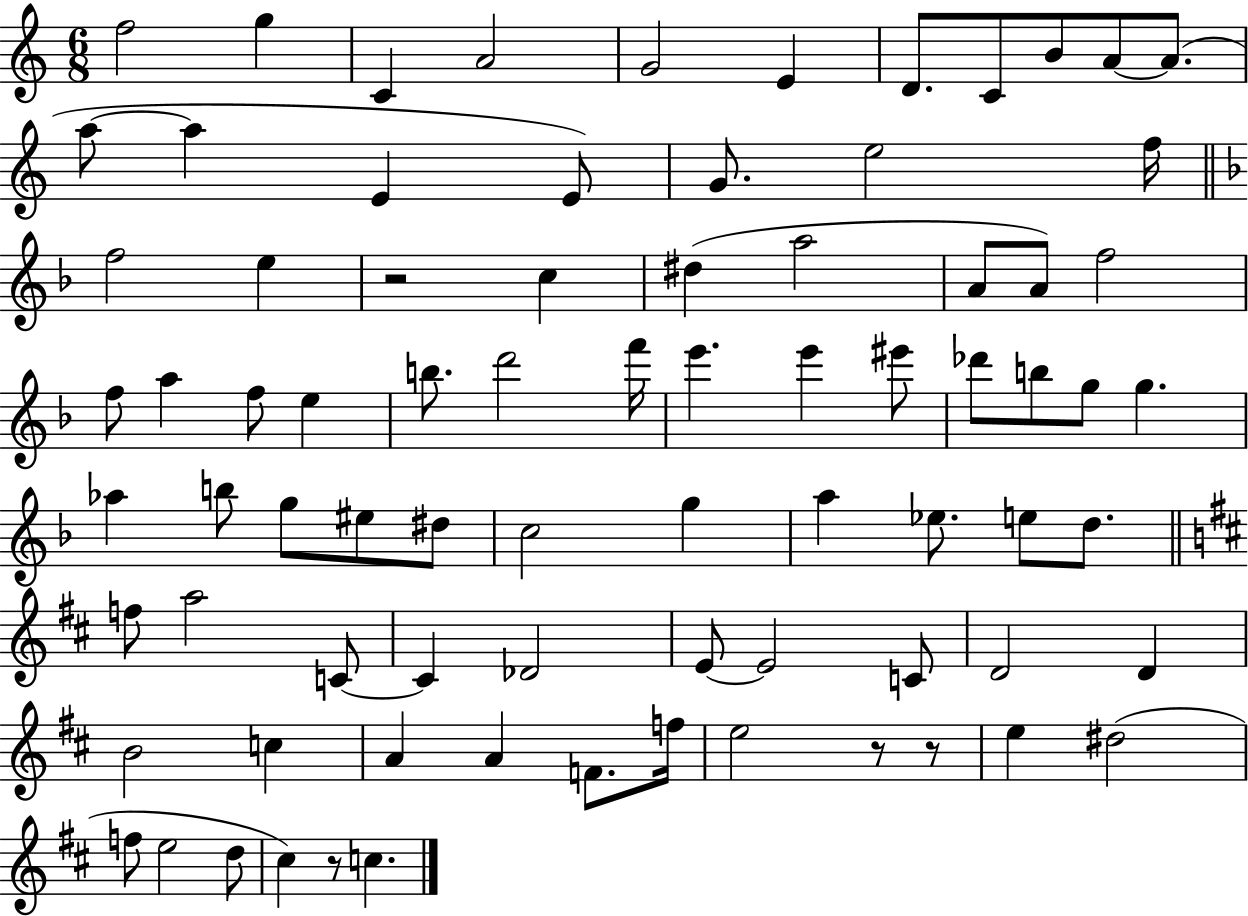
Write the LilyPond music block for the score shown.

{
  \clef treble
  \numericTimeSignature
  \time 6/8
  \key c \major
  f''2 g''4 | c'4 a'2 | g'2 e'4 | d'8. c'8 b'8 a'8~ a'8.( | \break a''8~ a''4 e'4 e'8) | g'8. e''2 f''16 | \bar "||" \break \key f \major f''2 e''4 | r2 c''4 | dis''4( a''2 | a'8 a'8) f''2 | \break f''8 a''4 f''8 e''4 | b''8. d'''2 f'''16 | e'''4. e'''4 eis'''8 | des'''8 b''8 g''8 g''4. | \break aes''4 b''8 g''8 eis''8 dis''8 | c''2 g''4 | a''4 ees''8. e''8 d''8. | \bar "||" \break \key d \major f''8 a''2 c'8~ | c'4 des'2 | e'8~ e'2 c'8 | d'2 d'4 | \break b'2 c''4 | a'4 a'4 f'8. f''16 | e''2 r8 r8 | e''4 dis''2( | \break f''8 e''2 d''8 | cis''4) r8 c''4. | \bar "|."
}